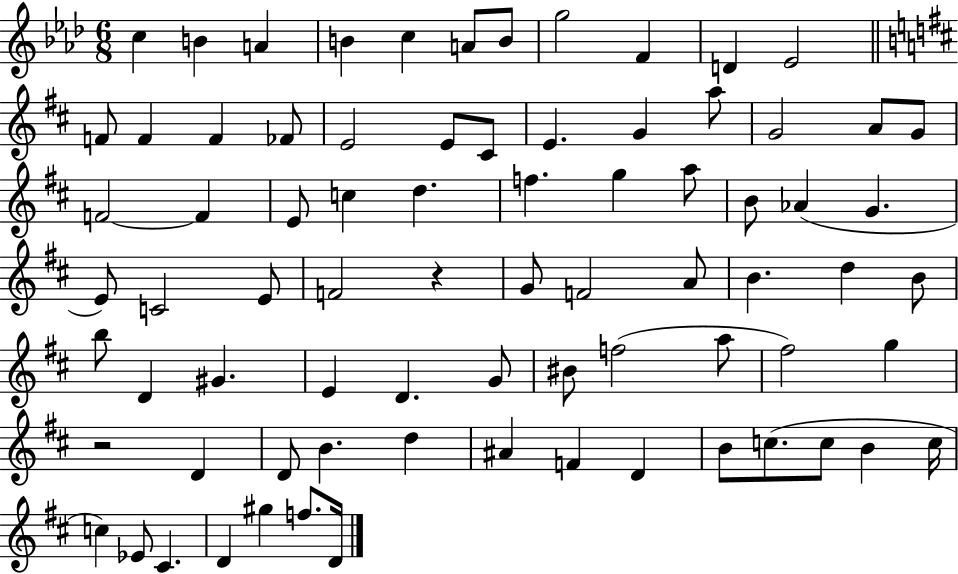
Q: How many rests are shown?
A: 2